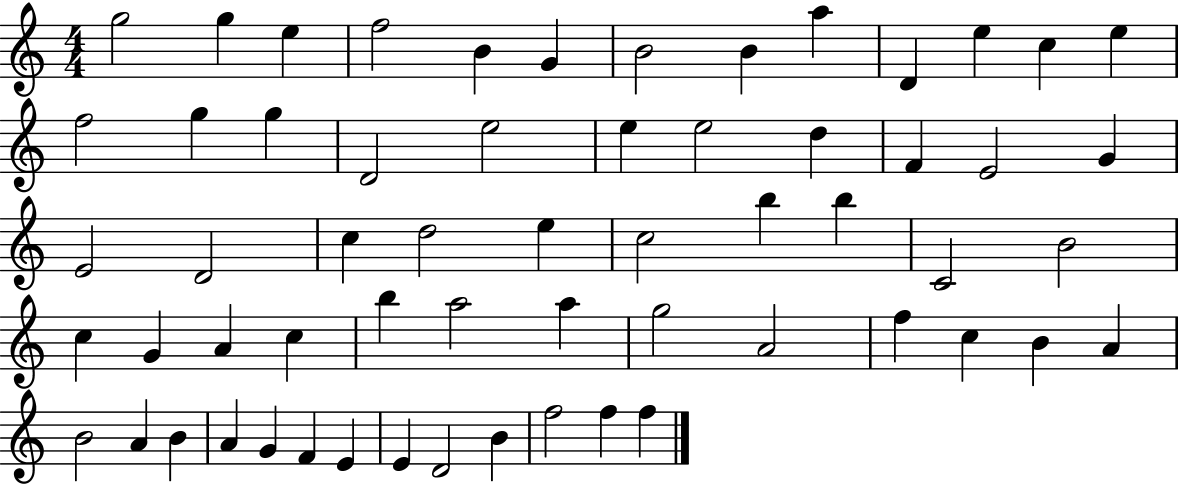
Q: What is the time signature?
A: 4/4